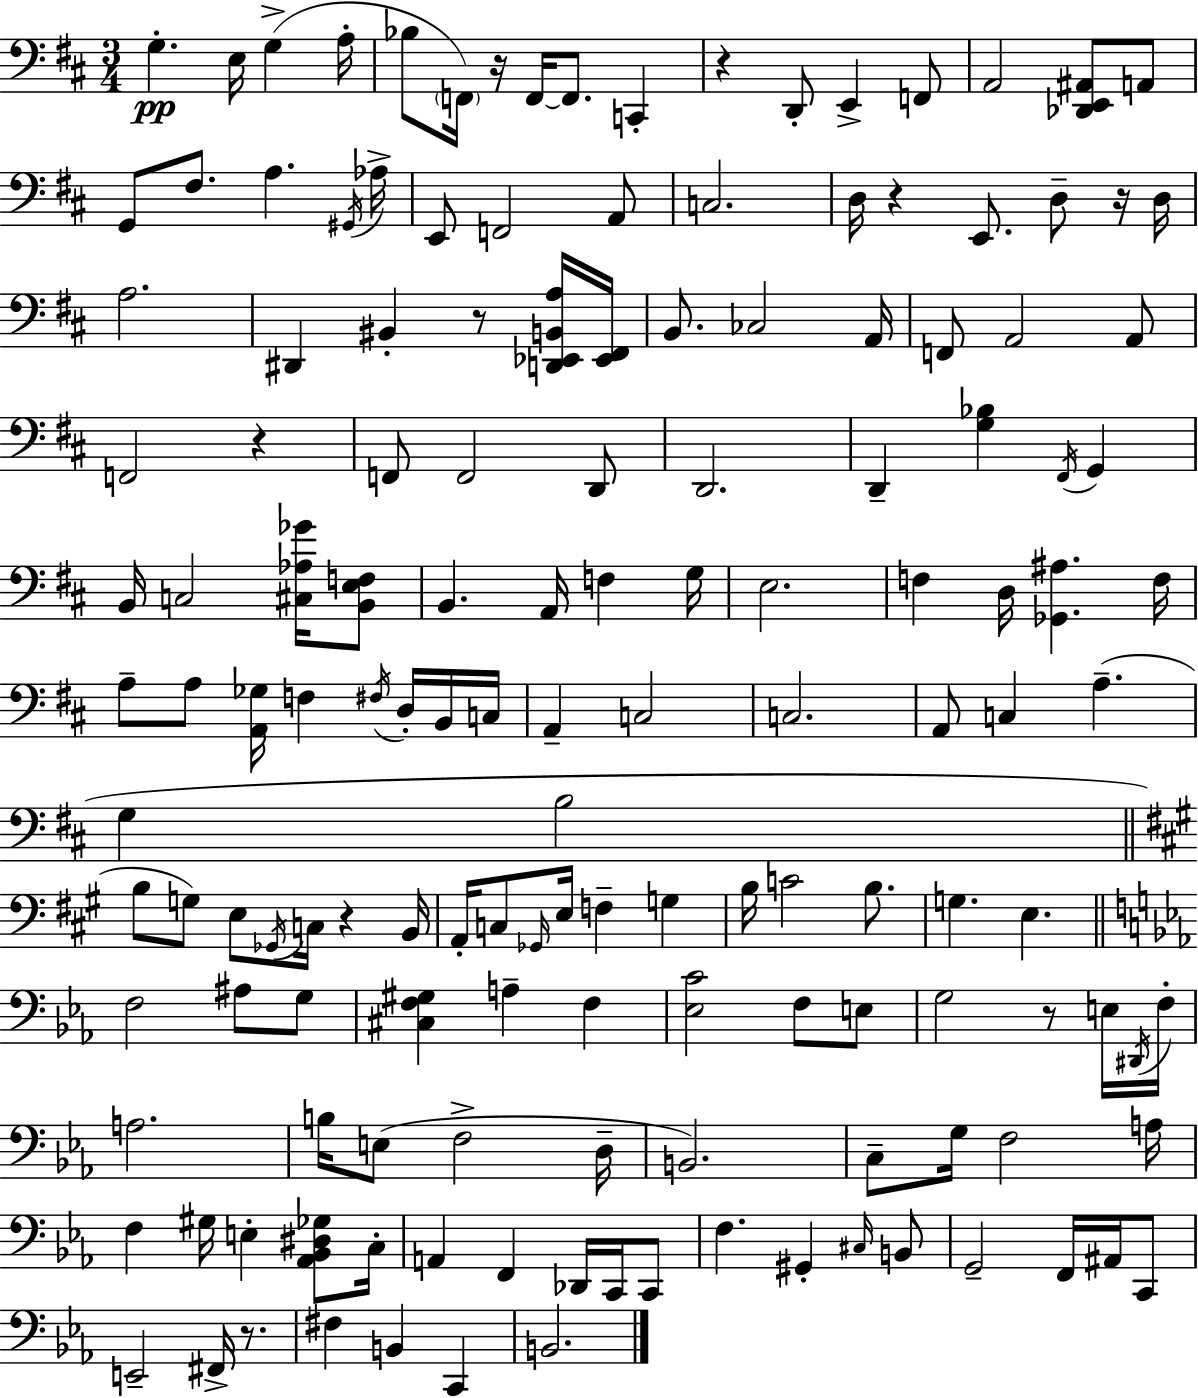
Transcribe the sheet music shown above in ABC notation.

X:1
T:
M:3/4
L:1/8
K:D clef=bass
!pp!.G,3 E,/2 (!accent!G,2 .A,/2 | _B, =F,,/2) z/2 =F,,/2- =F,,3/2 .=C,,2 | z2 .D,, !accent!E,,2 =F,, | A,,4 [_D,,E,,^A,,] =A,, |
G,, F,3/2 A,3 {/^G,,/2} !accent!_A,/2 | E,, =F,,4 A,, | =C,6 | D,/2 z2 E,,3/2 !tenuto!D, z/2 D,/2 |
A,6 | ^D,,2 .^B,,2 z [=D,,_E,,=B,,A,]/2 [_E,,F,,]/2 | B,,3/2 _C,4 A,,/2 | =F,, A,,4 A,, |
=F,,4 z2 | =F,, =F,,4 D,, | D,,6 | !tenuto!D,,2 [G,_B,]2 {/F,,/2} G,,2 |
B,,/2 =C,4 [^C,_A,_G]/2 [B,,E,=F,] | B,,3 A,,/2 =F,2 G,/2 | E,6 | =F,2 D,/2 [_G,,^A,]3 =F,/2 |
!tenuto!A, A, [A,,_G,]/2 =F,2 {/^F,/2} .D,/2 B,,/2 =C,/2 | !tenuto!A,,2 =C,4 | =C,6 | A,, =C,2 (!tenuto!A,3 |
G,2 B,4 ||
K:A clef=bass
B, =G,) E, {/_G,,/2} =C,/2 z2 B,,/2 | .A,,/2 =C, {_G,,/2} E,/2 !tenuto!=F,2 =G,2 | B,/2 =C4 B,3/2 | =G,3 E,3 ||
K:Eb clef=bass
F,4 ^A, G, | [^C,F,^G,]2 !tenuto!=A,2 F,2 | [E,C]4 F, =E, | G,4 z =E,/2 {/^D,,/2} .F,/2 |
=A,6 | =B,/2 (=E, !accent!F,4 !tenuto!D,/2 | =B,,6) | !tenuto!C, G,/2 F,4 =A,/2 |
F,2 ^G,/2 .=E,2 [A,,B,,^D,_G,] .C,/2 | =A,,2 F,,2 _D,,/2 C,,/2 C,, | F,3 .^G,,2 {^C,/2} =B,, | !tenuto!G,,4 F,,/2 ^A,,/2 C,, |
!tenuto!=E,,4 !accent!^F,,/2 z3/2 | ^F,2 =B,,2 C,,2 | =B,,6 |]